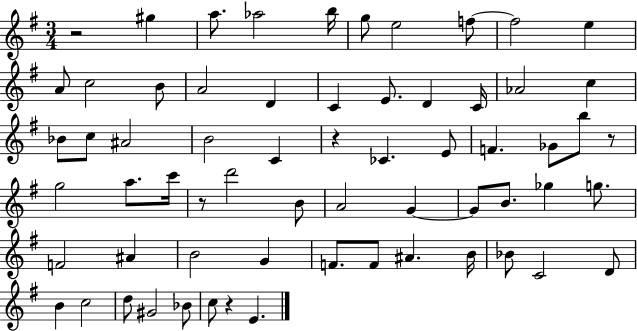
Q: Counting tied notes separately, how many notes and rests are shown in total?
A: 64